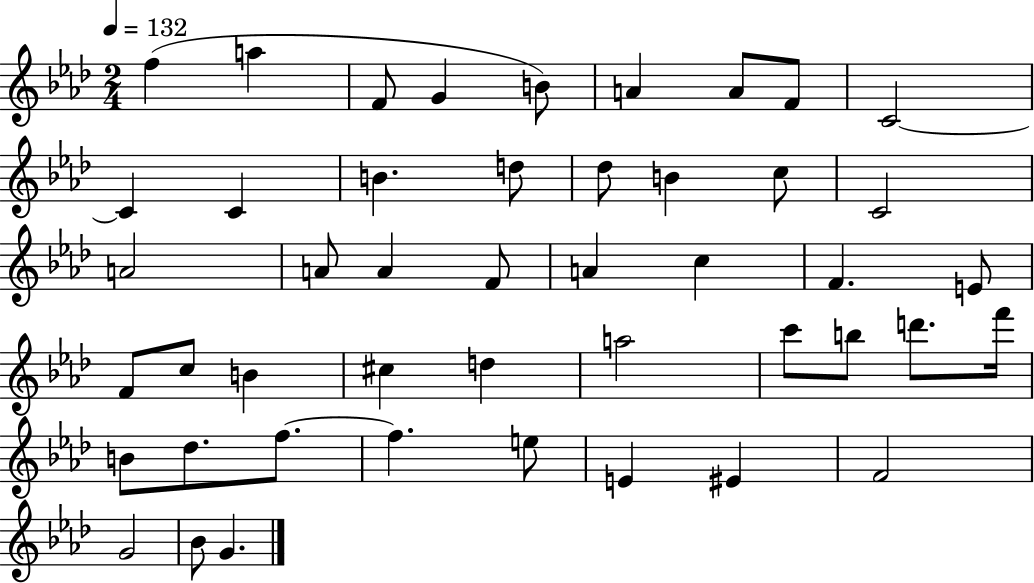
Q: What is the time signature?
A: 2/4